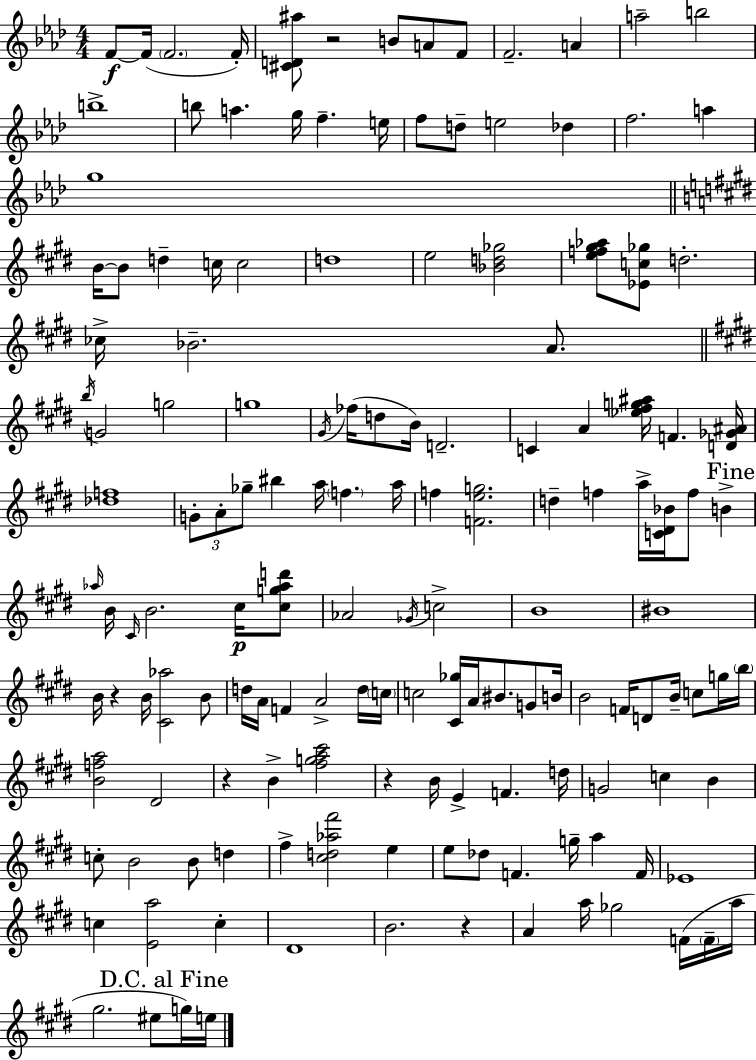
{
  \clef treble
  \numericTimeSignature
  \time 4/4
  \key aes \major
  f'8~\f f'16( \parenthesize f'2. f'16-.) | <cis' d' ais''>8 r2 b'8 a'8 f'8 | f'2.-- a'4 | a''2-- b''2 | \break b''1-> | b''8 a''4. g''16 f''4.-- e''16 | f''8 d''8-- e''2 des''4 | f''2. a''4 | \break g''1 | \bar "||" \break \key e \major b'16~ b'8 d''4-- c''16 c''2 | d''1 | e''2 <bes' d'' ges''>2 | <e'' f'' gis'' aes''>8 <ees' c'' ges''>8 d''2.-. | \break ces''16-> bes'2.-- a'8. | \bar "||" \break \key e \major \acciaccatura { b''16 } g'2 g''2 | g''1 | \acciaccatura { gis'16 }( fes''16 d''8 b'16) d'2.-- | c'4 a'4 <ees'' fis'' g'' ais''>16 f'4. <d' ges' ais'>16 | \break <des'' f''>1 | \tuplet 3/2 { g'8-. a'8-. ges''8-- } bis''4 a''16 \parenthesize f''4. a''16 | f''4 <f' e'' g''>2. | d''4-- f''4 a''16-> <c' dis' bes'>16 f''8 b'4-> | \break \once \override Score.RehearsalMark.break-visibility = #begin-of-line-invisible \once \override Score.RehearsalMark.self-alignment-X = #RIGHT \mark "Fine" \grace { aes''16 } b'16 \grace { cis'16 } b'2. cis''16\p <cis'' g'' aes'' d'''>8 | aes'2 \acciaccatura { ges'16 } c''2-> | b'1 | bis'1 | \break b'16 r4 b'16 <cis' aes''>2 b'8 | d''16 a'16 f'4 a'2-> d''16 \parenthesize c''16 | c''2 <cis' ges''>16 a'16 bis'8. g'8 b'16 | b'2 f'16 d'8 b'16-- c''8 g''16 \parenthesize b''16 | \break <b' f'' a''>2 dis'2 | r4 b'4-> <fis'' g'' a'' cis'''>2 | r4 b'16 e'4-> f'4. d''16 | g'2 c''4 b'4 | \break c''8-. b'2 b'8 d''4 | fis''4-> <cis'' d'' aes'' fis'''>2 e''4 | e''8 des''8 f'4. g''16-- a''4 f'16 | ees'1 | \break c''4 <e' a''>2 c''4-. | dis'1 | b'2. r4 | a'4 a''16 ges''2 f'16( \parenthesize f'16-- a''16 | \break gis''2. eis''8 g''16) e''16 | \once \override Score.RehearsalMark.break-visibility = #begin-of-line-invisible \once \override Score.RehearsalMark.self-alignment-X = #RIGHT \mark "D.C. al Fine" \bar "|."
}